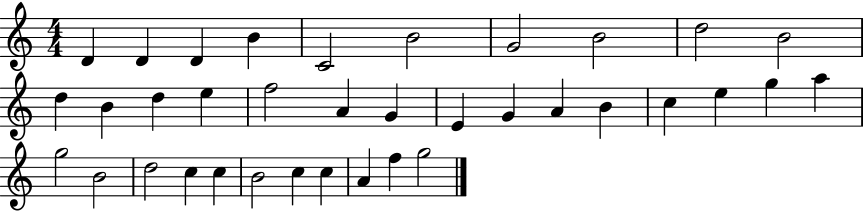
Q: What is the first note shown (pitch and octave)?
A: D4